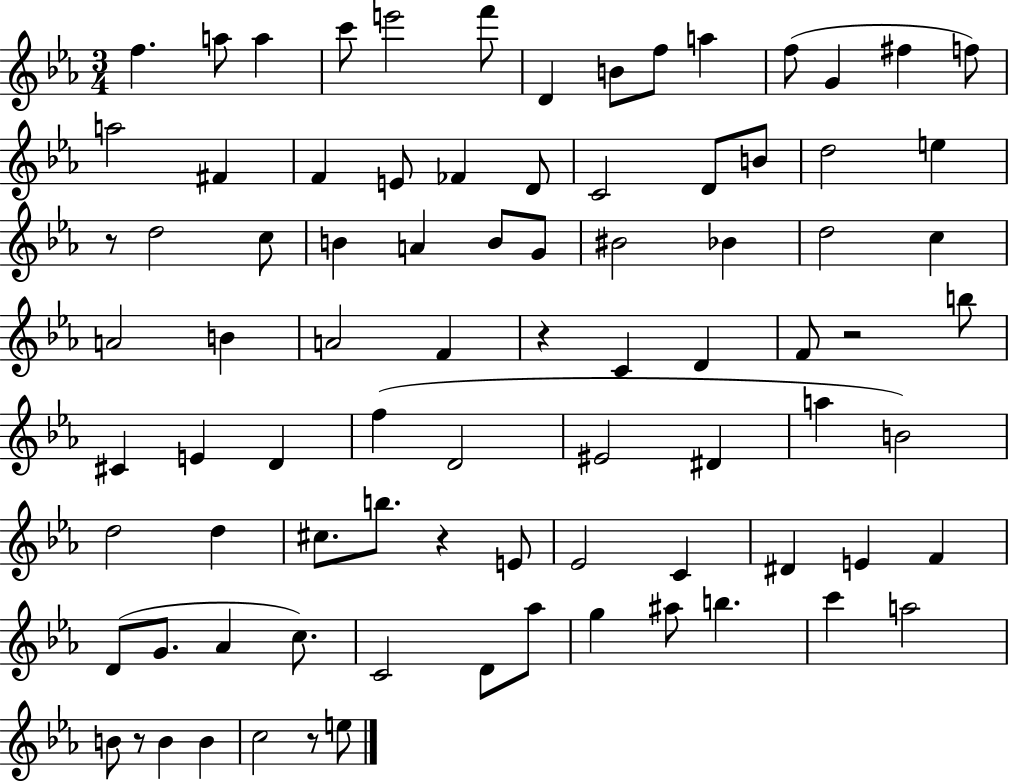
F5/q. A5/e A5/q C6/e E6/h F6/e D4/q B4/e F5/e A5/q F5/e G4/q F#5/q F5/e A5/h F#4/q F4/q E4/e Fb4/q D4/e C4/h D4/e B4/e D5/h E5/q R/e D5/h C5/e B4/q A4/q B4/e G4/e B#4/h Bb4/q D5/h C5/q A4/h B4/q A4/h F4/q R/q C4/q D4/q F4/e R/h B5/e C#4/q E4/q D4/q F5/q D4/h E#4/h D#4/q A5/q B4/h D5/h D5/q C#5/e. B5/e. R/q E4/e Eb4/h C4/q D#4/q E4/q F4/q D4/e G4/e. Ab4/q C5/e. C4/h D4/e Ab5/e G5/q A#5/e B5/q. C6/q A5/h B4/e R/e B4/q B4/q C5/h R/e E5/e